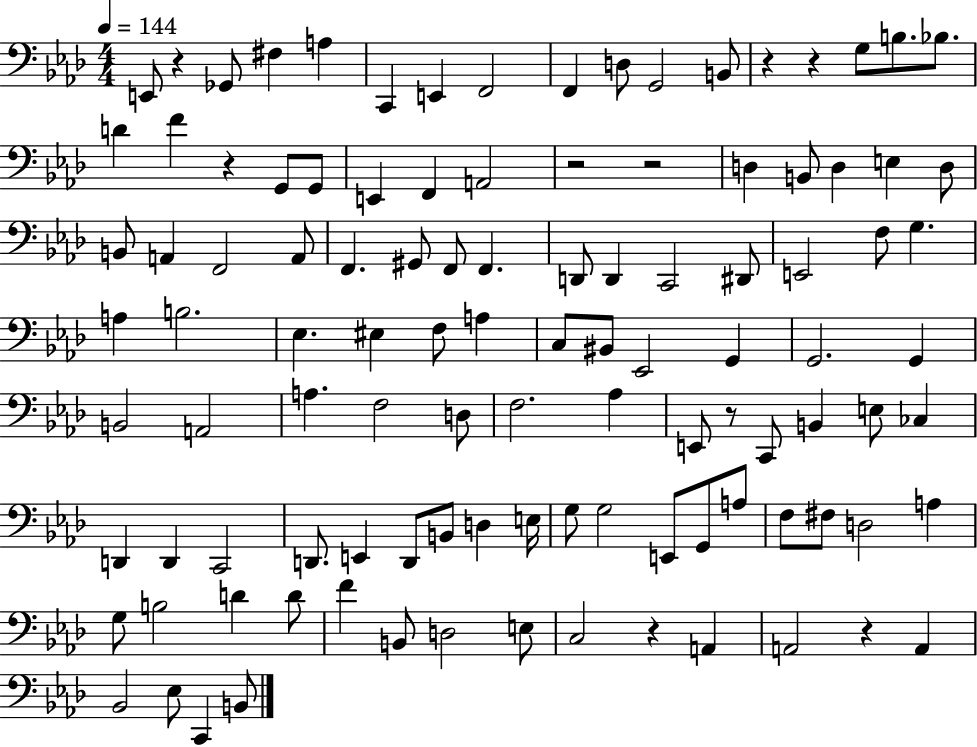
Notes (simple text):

E2/e R/q Gb2/e F#3/q A3/q C2/q E2/q F2/h F2/q D3/e G2/h B2/e R/q R/q G3/e B3/e. Bb3/e. D4/q F4/q R/q G2/e G2/e E2/q F2/q A2/h R/h R/h D3/q B2/e D3/q E3/q D3/e B2/e A2/q F2/h A2/e F2/q. G#2/e F2/e F2/q. D2/e D2/q C2/h D#2/e E2/h F3/e G3/q. A3/q B3/h. Eb3/q. E#3/q F3/e A3/q C3/e B#2/e Eb2/h G2/q G2/h. G2/q B2/h A2/h A3/q. F3/h D3/e F3/h. Ab3/q E2/e R/e C2/e B2/q E3/e Cb3/q D2/q D2/q C2/h D2/e. E2/q D2/e B2/e D3/q E3/s G3/e G3/h E2/e G2/e A3/e F3/e F#3/e D3/h A3/q G3/e B3/h D4/q D4/e F4/q B2/e D3/h E3/e C3/h R/q A2/q A2/h R/q A2/q Bb2/h Eb3/e C2/q B2/e